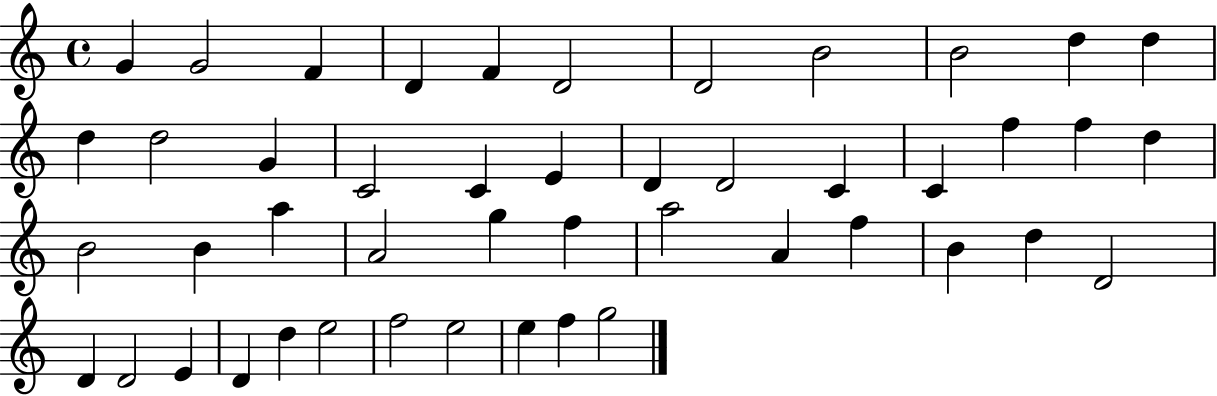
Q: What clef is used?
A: treble